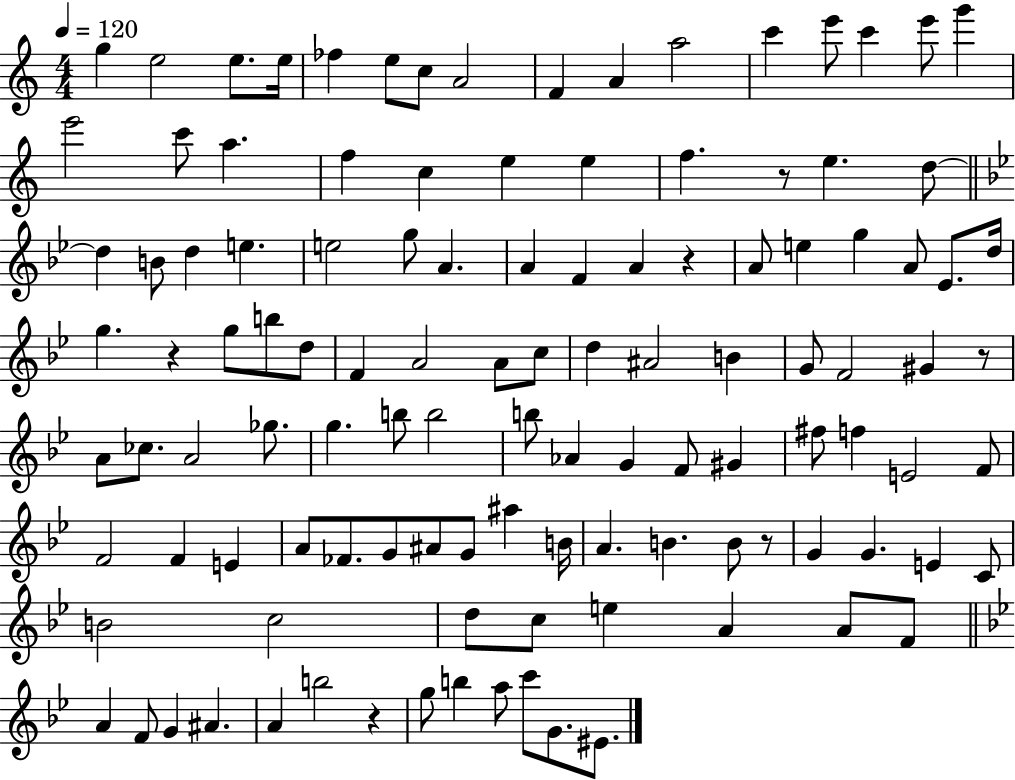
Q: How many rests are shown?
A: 6